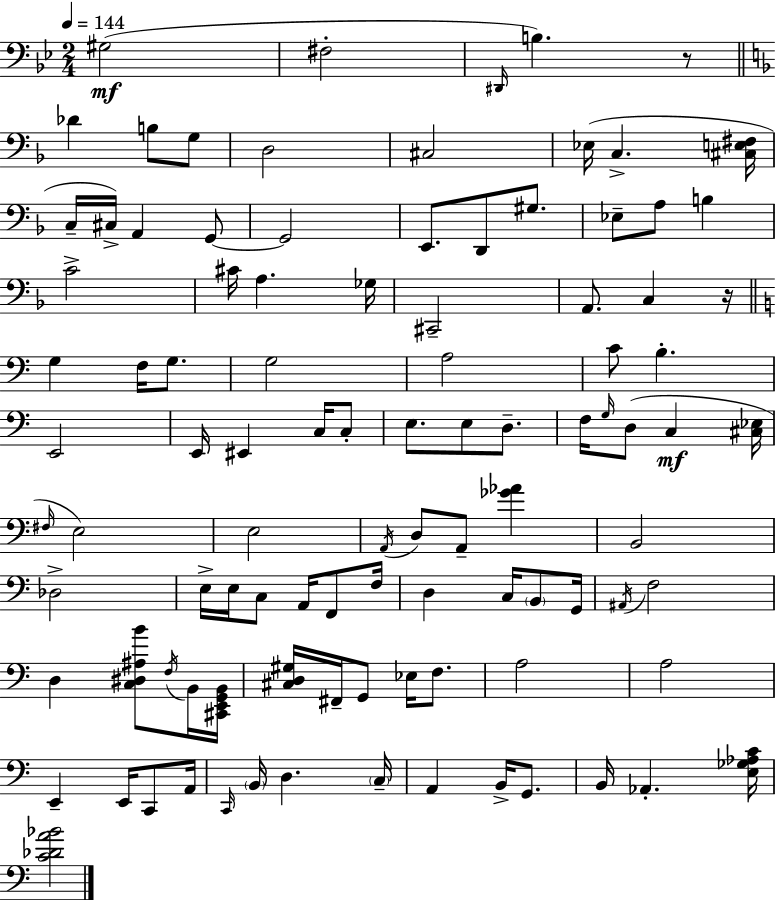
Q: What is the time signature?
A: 2/4